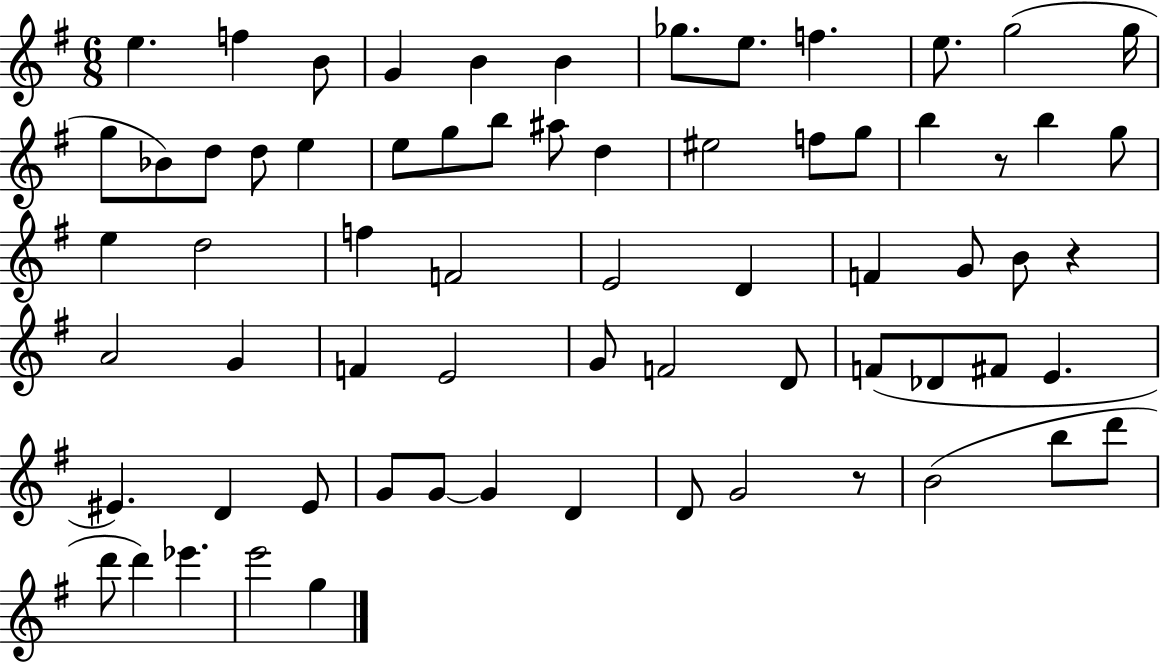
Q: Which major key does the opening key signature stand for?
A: G major